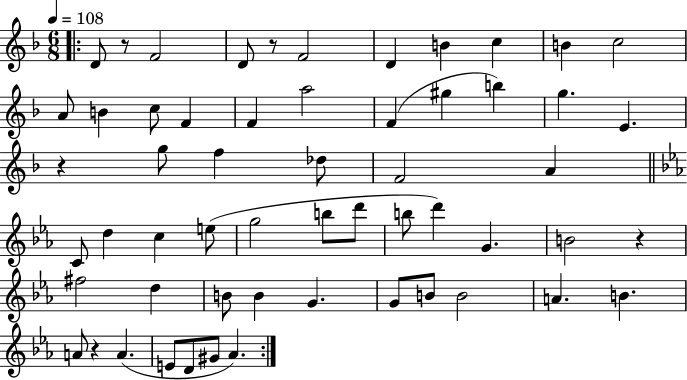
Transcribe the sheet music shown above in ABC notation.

X:1
T:
M:6/8
L:1/8
Q:1/4=108
K:F
|: D z F4 | D z F4 | D2 =B2 c2 | =B2 c4 |
A =B2 c F2 | F2 a4 | (F2 ^g2 =b2) | g3 E3 |
z2 g f2 _d | F4 A2 ||
K:Eb
C d2 c2 (=e | g4 =b d' | =b d'2) G3 | =B4 z2 |
^f4 d2 | =B =B2 G3 | G =B =B4 | =A3 =B3 |
=A z2 (=A3 | =E D ^G A3) :|